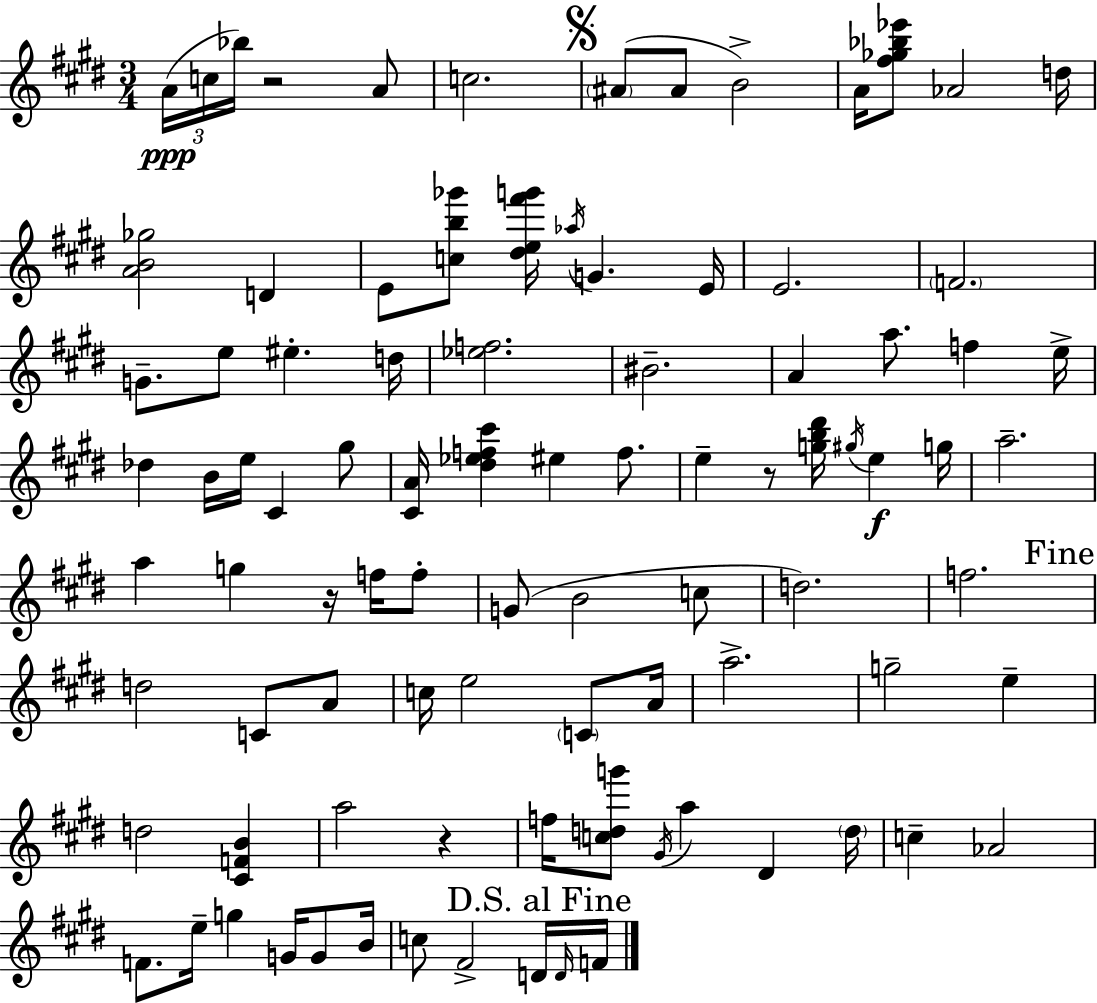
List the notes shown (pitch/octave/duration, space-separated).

3(A4/s C5/s Bb5/s) R/h A4/e C5/h. A#4/e A#4/e B4/h A4/s [F#5,Gb5,Bb5,Eb6]/e Ab4/h D5/s [A4,B4,Gb5]/h D4/q E4/e [C5,B5,Gb6]/e [D#5,E5,F#6,G6]/s {Ab5/s} G4/q. E4/s E4/h. F4/h. G4/e. E5/e E#5/q. D5/s [Eb5,F5]/h. B#4/h. A4/q A5/e. F5/q E5/s Db5/q B4/s E5/s C#4/q G#5/e [C#4,A4]/s [D#5,Eb5,F5,C#6]/q E#5/q F5/e. E5/q R/e [G5,B5,D#6]/s {G#5/s} E5/q G5/s A5/h. A5/q G5/q R/s F5/s F5/e G4/e B4/h C5/e D5/h. F5/h. D5/h C4/e A4/e C5/s E5/h C4/e A4/s A5/h. G5/h E5/q D5/h [C#4,F4,B4]/q A5/h R/q F5/s [C5,D5,G6]/e {G#4/s} A5/q D#4/q D5/s C5/q Ab4/h F4/e. E5/s G5/q G4/s G4/e B4/s C5/e F#4/h D4/s {D4/s} F4/s